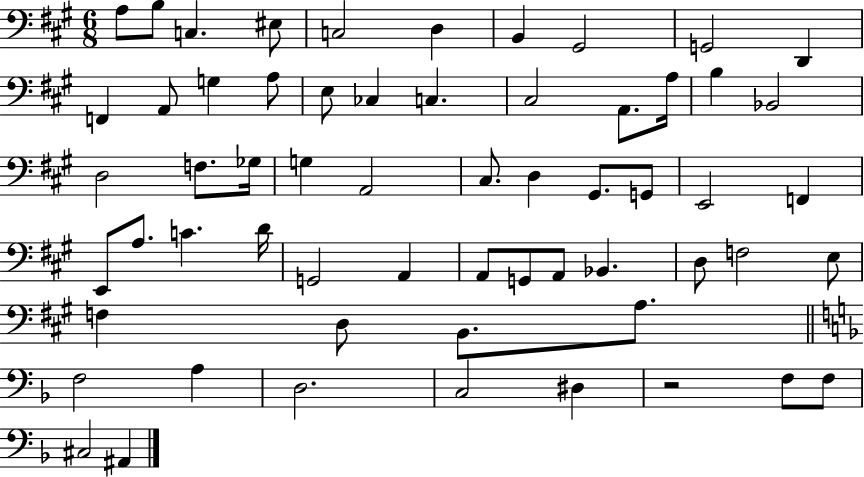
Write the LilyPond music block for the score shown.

{
  \clef bass
  \numericTimeSignature
  \time 6/8
  \key a \major
  a8 b8 c4. eis8 | c2 d4 | b,4 gis,2 | g,2 d,4 | \break f,4 a,8 g4 a8 | e8 ces4 c4. | cis2 a,8. a16 | b4 bes,2 | \break d2 f8. ges16 | g4 a,2 | cis8. d4 gis,8. g,8 | e,2 f,4 | \break e,8 a8. c'4. d'16 | g,2 a,4 | a,8 g,8 a,8 bes,4. | d8 f2 e8 | \break f4 d8 b,8. a8. | \bar "||" \break \key f \major f2 a4 | d2. | c2 dis4 | r2 f8 f8 | \break cis2 ais,4 | \bar "|."
}